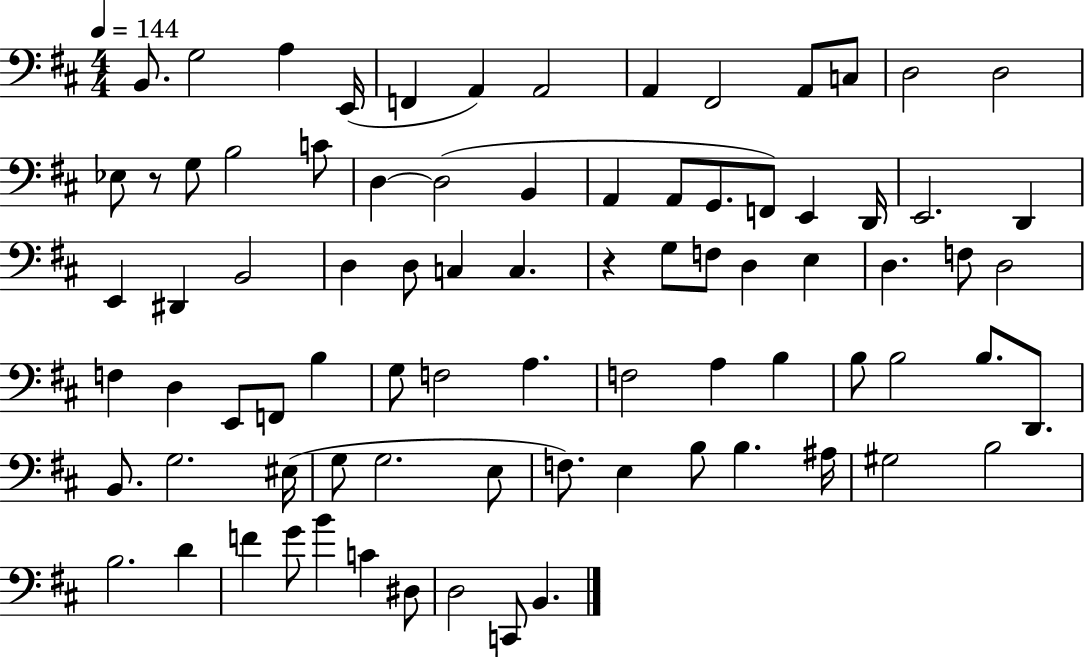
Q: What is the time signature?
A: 4/4